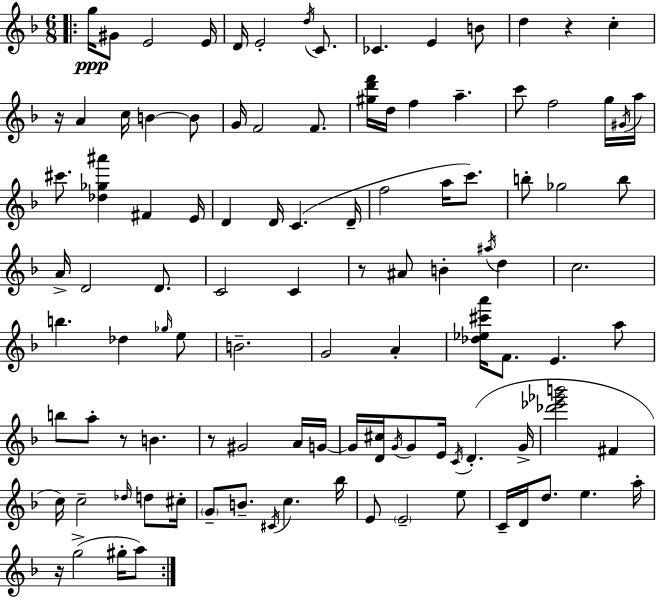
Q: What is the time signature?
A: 6/8